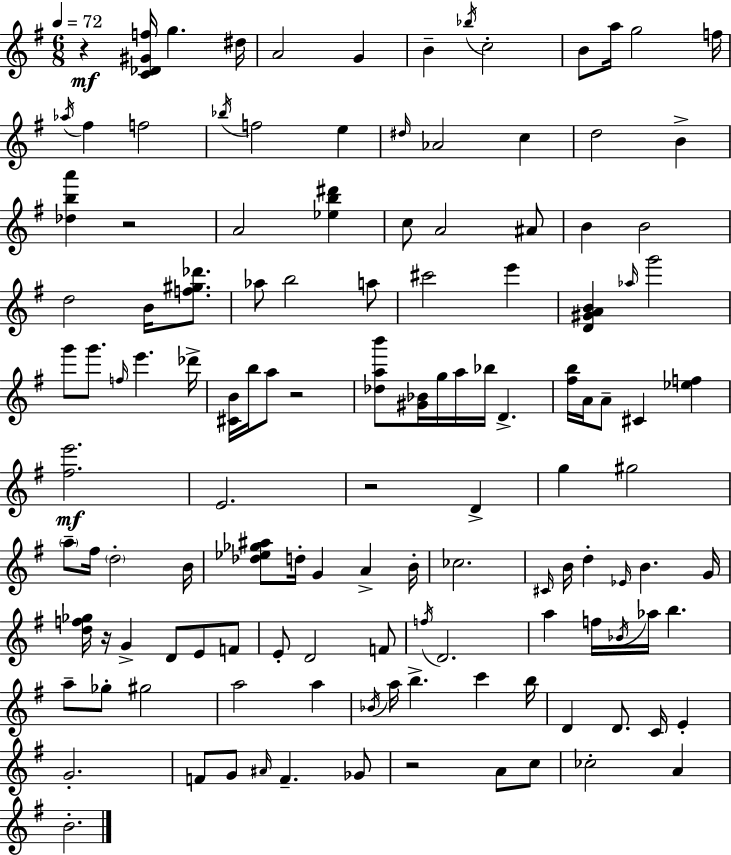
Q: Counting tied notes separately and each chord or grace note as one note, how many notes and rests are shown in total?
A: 128